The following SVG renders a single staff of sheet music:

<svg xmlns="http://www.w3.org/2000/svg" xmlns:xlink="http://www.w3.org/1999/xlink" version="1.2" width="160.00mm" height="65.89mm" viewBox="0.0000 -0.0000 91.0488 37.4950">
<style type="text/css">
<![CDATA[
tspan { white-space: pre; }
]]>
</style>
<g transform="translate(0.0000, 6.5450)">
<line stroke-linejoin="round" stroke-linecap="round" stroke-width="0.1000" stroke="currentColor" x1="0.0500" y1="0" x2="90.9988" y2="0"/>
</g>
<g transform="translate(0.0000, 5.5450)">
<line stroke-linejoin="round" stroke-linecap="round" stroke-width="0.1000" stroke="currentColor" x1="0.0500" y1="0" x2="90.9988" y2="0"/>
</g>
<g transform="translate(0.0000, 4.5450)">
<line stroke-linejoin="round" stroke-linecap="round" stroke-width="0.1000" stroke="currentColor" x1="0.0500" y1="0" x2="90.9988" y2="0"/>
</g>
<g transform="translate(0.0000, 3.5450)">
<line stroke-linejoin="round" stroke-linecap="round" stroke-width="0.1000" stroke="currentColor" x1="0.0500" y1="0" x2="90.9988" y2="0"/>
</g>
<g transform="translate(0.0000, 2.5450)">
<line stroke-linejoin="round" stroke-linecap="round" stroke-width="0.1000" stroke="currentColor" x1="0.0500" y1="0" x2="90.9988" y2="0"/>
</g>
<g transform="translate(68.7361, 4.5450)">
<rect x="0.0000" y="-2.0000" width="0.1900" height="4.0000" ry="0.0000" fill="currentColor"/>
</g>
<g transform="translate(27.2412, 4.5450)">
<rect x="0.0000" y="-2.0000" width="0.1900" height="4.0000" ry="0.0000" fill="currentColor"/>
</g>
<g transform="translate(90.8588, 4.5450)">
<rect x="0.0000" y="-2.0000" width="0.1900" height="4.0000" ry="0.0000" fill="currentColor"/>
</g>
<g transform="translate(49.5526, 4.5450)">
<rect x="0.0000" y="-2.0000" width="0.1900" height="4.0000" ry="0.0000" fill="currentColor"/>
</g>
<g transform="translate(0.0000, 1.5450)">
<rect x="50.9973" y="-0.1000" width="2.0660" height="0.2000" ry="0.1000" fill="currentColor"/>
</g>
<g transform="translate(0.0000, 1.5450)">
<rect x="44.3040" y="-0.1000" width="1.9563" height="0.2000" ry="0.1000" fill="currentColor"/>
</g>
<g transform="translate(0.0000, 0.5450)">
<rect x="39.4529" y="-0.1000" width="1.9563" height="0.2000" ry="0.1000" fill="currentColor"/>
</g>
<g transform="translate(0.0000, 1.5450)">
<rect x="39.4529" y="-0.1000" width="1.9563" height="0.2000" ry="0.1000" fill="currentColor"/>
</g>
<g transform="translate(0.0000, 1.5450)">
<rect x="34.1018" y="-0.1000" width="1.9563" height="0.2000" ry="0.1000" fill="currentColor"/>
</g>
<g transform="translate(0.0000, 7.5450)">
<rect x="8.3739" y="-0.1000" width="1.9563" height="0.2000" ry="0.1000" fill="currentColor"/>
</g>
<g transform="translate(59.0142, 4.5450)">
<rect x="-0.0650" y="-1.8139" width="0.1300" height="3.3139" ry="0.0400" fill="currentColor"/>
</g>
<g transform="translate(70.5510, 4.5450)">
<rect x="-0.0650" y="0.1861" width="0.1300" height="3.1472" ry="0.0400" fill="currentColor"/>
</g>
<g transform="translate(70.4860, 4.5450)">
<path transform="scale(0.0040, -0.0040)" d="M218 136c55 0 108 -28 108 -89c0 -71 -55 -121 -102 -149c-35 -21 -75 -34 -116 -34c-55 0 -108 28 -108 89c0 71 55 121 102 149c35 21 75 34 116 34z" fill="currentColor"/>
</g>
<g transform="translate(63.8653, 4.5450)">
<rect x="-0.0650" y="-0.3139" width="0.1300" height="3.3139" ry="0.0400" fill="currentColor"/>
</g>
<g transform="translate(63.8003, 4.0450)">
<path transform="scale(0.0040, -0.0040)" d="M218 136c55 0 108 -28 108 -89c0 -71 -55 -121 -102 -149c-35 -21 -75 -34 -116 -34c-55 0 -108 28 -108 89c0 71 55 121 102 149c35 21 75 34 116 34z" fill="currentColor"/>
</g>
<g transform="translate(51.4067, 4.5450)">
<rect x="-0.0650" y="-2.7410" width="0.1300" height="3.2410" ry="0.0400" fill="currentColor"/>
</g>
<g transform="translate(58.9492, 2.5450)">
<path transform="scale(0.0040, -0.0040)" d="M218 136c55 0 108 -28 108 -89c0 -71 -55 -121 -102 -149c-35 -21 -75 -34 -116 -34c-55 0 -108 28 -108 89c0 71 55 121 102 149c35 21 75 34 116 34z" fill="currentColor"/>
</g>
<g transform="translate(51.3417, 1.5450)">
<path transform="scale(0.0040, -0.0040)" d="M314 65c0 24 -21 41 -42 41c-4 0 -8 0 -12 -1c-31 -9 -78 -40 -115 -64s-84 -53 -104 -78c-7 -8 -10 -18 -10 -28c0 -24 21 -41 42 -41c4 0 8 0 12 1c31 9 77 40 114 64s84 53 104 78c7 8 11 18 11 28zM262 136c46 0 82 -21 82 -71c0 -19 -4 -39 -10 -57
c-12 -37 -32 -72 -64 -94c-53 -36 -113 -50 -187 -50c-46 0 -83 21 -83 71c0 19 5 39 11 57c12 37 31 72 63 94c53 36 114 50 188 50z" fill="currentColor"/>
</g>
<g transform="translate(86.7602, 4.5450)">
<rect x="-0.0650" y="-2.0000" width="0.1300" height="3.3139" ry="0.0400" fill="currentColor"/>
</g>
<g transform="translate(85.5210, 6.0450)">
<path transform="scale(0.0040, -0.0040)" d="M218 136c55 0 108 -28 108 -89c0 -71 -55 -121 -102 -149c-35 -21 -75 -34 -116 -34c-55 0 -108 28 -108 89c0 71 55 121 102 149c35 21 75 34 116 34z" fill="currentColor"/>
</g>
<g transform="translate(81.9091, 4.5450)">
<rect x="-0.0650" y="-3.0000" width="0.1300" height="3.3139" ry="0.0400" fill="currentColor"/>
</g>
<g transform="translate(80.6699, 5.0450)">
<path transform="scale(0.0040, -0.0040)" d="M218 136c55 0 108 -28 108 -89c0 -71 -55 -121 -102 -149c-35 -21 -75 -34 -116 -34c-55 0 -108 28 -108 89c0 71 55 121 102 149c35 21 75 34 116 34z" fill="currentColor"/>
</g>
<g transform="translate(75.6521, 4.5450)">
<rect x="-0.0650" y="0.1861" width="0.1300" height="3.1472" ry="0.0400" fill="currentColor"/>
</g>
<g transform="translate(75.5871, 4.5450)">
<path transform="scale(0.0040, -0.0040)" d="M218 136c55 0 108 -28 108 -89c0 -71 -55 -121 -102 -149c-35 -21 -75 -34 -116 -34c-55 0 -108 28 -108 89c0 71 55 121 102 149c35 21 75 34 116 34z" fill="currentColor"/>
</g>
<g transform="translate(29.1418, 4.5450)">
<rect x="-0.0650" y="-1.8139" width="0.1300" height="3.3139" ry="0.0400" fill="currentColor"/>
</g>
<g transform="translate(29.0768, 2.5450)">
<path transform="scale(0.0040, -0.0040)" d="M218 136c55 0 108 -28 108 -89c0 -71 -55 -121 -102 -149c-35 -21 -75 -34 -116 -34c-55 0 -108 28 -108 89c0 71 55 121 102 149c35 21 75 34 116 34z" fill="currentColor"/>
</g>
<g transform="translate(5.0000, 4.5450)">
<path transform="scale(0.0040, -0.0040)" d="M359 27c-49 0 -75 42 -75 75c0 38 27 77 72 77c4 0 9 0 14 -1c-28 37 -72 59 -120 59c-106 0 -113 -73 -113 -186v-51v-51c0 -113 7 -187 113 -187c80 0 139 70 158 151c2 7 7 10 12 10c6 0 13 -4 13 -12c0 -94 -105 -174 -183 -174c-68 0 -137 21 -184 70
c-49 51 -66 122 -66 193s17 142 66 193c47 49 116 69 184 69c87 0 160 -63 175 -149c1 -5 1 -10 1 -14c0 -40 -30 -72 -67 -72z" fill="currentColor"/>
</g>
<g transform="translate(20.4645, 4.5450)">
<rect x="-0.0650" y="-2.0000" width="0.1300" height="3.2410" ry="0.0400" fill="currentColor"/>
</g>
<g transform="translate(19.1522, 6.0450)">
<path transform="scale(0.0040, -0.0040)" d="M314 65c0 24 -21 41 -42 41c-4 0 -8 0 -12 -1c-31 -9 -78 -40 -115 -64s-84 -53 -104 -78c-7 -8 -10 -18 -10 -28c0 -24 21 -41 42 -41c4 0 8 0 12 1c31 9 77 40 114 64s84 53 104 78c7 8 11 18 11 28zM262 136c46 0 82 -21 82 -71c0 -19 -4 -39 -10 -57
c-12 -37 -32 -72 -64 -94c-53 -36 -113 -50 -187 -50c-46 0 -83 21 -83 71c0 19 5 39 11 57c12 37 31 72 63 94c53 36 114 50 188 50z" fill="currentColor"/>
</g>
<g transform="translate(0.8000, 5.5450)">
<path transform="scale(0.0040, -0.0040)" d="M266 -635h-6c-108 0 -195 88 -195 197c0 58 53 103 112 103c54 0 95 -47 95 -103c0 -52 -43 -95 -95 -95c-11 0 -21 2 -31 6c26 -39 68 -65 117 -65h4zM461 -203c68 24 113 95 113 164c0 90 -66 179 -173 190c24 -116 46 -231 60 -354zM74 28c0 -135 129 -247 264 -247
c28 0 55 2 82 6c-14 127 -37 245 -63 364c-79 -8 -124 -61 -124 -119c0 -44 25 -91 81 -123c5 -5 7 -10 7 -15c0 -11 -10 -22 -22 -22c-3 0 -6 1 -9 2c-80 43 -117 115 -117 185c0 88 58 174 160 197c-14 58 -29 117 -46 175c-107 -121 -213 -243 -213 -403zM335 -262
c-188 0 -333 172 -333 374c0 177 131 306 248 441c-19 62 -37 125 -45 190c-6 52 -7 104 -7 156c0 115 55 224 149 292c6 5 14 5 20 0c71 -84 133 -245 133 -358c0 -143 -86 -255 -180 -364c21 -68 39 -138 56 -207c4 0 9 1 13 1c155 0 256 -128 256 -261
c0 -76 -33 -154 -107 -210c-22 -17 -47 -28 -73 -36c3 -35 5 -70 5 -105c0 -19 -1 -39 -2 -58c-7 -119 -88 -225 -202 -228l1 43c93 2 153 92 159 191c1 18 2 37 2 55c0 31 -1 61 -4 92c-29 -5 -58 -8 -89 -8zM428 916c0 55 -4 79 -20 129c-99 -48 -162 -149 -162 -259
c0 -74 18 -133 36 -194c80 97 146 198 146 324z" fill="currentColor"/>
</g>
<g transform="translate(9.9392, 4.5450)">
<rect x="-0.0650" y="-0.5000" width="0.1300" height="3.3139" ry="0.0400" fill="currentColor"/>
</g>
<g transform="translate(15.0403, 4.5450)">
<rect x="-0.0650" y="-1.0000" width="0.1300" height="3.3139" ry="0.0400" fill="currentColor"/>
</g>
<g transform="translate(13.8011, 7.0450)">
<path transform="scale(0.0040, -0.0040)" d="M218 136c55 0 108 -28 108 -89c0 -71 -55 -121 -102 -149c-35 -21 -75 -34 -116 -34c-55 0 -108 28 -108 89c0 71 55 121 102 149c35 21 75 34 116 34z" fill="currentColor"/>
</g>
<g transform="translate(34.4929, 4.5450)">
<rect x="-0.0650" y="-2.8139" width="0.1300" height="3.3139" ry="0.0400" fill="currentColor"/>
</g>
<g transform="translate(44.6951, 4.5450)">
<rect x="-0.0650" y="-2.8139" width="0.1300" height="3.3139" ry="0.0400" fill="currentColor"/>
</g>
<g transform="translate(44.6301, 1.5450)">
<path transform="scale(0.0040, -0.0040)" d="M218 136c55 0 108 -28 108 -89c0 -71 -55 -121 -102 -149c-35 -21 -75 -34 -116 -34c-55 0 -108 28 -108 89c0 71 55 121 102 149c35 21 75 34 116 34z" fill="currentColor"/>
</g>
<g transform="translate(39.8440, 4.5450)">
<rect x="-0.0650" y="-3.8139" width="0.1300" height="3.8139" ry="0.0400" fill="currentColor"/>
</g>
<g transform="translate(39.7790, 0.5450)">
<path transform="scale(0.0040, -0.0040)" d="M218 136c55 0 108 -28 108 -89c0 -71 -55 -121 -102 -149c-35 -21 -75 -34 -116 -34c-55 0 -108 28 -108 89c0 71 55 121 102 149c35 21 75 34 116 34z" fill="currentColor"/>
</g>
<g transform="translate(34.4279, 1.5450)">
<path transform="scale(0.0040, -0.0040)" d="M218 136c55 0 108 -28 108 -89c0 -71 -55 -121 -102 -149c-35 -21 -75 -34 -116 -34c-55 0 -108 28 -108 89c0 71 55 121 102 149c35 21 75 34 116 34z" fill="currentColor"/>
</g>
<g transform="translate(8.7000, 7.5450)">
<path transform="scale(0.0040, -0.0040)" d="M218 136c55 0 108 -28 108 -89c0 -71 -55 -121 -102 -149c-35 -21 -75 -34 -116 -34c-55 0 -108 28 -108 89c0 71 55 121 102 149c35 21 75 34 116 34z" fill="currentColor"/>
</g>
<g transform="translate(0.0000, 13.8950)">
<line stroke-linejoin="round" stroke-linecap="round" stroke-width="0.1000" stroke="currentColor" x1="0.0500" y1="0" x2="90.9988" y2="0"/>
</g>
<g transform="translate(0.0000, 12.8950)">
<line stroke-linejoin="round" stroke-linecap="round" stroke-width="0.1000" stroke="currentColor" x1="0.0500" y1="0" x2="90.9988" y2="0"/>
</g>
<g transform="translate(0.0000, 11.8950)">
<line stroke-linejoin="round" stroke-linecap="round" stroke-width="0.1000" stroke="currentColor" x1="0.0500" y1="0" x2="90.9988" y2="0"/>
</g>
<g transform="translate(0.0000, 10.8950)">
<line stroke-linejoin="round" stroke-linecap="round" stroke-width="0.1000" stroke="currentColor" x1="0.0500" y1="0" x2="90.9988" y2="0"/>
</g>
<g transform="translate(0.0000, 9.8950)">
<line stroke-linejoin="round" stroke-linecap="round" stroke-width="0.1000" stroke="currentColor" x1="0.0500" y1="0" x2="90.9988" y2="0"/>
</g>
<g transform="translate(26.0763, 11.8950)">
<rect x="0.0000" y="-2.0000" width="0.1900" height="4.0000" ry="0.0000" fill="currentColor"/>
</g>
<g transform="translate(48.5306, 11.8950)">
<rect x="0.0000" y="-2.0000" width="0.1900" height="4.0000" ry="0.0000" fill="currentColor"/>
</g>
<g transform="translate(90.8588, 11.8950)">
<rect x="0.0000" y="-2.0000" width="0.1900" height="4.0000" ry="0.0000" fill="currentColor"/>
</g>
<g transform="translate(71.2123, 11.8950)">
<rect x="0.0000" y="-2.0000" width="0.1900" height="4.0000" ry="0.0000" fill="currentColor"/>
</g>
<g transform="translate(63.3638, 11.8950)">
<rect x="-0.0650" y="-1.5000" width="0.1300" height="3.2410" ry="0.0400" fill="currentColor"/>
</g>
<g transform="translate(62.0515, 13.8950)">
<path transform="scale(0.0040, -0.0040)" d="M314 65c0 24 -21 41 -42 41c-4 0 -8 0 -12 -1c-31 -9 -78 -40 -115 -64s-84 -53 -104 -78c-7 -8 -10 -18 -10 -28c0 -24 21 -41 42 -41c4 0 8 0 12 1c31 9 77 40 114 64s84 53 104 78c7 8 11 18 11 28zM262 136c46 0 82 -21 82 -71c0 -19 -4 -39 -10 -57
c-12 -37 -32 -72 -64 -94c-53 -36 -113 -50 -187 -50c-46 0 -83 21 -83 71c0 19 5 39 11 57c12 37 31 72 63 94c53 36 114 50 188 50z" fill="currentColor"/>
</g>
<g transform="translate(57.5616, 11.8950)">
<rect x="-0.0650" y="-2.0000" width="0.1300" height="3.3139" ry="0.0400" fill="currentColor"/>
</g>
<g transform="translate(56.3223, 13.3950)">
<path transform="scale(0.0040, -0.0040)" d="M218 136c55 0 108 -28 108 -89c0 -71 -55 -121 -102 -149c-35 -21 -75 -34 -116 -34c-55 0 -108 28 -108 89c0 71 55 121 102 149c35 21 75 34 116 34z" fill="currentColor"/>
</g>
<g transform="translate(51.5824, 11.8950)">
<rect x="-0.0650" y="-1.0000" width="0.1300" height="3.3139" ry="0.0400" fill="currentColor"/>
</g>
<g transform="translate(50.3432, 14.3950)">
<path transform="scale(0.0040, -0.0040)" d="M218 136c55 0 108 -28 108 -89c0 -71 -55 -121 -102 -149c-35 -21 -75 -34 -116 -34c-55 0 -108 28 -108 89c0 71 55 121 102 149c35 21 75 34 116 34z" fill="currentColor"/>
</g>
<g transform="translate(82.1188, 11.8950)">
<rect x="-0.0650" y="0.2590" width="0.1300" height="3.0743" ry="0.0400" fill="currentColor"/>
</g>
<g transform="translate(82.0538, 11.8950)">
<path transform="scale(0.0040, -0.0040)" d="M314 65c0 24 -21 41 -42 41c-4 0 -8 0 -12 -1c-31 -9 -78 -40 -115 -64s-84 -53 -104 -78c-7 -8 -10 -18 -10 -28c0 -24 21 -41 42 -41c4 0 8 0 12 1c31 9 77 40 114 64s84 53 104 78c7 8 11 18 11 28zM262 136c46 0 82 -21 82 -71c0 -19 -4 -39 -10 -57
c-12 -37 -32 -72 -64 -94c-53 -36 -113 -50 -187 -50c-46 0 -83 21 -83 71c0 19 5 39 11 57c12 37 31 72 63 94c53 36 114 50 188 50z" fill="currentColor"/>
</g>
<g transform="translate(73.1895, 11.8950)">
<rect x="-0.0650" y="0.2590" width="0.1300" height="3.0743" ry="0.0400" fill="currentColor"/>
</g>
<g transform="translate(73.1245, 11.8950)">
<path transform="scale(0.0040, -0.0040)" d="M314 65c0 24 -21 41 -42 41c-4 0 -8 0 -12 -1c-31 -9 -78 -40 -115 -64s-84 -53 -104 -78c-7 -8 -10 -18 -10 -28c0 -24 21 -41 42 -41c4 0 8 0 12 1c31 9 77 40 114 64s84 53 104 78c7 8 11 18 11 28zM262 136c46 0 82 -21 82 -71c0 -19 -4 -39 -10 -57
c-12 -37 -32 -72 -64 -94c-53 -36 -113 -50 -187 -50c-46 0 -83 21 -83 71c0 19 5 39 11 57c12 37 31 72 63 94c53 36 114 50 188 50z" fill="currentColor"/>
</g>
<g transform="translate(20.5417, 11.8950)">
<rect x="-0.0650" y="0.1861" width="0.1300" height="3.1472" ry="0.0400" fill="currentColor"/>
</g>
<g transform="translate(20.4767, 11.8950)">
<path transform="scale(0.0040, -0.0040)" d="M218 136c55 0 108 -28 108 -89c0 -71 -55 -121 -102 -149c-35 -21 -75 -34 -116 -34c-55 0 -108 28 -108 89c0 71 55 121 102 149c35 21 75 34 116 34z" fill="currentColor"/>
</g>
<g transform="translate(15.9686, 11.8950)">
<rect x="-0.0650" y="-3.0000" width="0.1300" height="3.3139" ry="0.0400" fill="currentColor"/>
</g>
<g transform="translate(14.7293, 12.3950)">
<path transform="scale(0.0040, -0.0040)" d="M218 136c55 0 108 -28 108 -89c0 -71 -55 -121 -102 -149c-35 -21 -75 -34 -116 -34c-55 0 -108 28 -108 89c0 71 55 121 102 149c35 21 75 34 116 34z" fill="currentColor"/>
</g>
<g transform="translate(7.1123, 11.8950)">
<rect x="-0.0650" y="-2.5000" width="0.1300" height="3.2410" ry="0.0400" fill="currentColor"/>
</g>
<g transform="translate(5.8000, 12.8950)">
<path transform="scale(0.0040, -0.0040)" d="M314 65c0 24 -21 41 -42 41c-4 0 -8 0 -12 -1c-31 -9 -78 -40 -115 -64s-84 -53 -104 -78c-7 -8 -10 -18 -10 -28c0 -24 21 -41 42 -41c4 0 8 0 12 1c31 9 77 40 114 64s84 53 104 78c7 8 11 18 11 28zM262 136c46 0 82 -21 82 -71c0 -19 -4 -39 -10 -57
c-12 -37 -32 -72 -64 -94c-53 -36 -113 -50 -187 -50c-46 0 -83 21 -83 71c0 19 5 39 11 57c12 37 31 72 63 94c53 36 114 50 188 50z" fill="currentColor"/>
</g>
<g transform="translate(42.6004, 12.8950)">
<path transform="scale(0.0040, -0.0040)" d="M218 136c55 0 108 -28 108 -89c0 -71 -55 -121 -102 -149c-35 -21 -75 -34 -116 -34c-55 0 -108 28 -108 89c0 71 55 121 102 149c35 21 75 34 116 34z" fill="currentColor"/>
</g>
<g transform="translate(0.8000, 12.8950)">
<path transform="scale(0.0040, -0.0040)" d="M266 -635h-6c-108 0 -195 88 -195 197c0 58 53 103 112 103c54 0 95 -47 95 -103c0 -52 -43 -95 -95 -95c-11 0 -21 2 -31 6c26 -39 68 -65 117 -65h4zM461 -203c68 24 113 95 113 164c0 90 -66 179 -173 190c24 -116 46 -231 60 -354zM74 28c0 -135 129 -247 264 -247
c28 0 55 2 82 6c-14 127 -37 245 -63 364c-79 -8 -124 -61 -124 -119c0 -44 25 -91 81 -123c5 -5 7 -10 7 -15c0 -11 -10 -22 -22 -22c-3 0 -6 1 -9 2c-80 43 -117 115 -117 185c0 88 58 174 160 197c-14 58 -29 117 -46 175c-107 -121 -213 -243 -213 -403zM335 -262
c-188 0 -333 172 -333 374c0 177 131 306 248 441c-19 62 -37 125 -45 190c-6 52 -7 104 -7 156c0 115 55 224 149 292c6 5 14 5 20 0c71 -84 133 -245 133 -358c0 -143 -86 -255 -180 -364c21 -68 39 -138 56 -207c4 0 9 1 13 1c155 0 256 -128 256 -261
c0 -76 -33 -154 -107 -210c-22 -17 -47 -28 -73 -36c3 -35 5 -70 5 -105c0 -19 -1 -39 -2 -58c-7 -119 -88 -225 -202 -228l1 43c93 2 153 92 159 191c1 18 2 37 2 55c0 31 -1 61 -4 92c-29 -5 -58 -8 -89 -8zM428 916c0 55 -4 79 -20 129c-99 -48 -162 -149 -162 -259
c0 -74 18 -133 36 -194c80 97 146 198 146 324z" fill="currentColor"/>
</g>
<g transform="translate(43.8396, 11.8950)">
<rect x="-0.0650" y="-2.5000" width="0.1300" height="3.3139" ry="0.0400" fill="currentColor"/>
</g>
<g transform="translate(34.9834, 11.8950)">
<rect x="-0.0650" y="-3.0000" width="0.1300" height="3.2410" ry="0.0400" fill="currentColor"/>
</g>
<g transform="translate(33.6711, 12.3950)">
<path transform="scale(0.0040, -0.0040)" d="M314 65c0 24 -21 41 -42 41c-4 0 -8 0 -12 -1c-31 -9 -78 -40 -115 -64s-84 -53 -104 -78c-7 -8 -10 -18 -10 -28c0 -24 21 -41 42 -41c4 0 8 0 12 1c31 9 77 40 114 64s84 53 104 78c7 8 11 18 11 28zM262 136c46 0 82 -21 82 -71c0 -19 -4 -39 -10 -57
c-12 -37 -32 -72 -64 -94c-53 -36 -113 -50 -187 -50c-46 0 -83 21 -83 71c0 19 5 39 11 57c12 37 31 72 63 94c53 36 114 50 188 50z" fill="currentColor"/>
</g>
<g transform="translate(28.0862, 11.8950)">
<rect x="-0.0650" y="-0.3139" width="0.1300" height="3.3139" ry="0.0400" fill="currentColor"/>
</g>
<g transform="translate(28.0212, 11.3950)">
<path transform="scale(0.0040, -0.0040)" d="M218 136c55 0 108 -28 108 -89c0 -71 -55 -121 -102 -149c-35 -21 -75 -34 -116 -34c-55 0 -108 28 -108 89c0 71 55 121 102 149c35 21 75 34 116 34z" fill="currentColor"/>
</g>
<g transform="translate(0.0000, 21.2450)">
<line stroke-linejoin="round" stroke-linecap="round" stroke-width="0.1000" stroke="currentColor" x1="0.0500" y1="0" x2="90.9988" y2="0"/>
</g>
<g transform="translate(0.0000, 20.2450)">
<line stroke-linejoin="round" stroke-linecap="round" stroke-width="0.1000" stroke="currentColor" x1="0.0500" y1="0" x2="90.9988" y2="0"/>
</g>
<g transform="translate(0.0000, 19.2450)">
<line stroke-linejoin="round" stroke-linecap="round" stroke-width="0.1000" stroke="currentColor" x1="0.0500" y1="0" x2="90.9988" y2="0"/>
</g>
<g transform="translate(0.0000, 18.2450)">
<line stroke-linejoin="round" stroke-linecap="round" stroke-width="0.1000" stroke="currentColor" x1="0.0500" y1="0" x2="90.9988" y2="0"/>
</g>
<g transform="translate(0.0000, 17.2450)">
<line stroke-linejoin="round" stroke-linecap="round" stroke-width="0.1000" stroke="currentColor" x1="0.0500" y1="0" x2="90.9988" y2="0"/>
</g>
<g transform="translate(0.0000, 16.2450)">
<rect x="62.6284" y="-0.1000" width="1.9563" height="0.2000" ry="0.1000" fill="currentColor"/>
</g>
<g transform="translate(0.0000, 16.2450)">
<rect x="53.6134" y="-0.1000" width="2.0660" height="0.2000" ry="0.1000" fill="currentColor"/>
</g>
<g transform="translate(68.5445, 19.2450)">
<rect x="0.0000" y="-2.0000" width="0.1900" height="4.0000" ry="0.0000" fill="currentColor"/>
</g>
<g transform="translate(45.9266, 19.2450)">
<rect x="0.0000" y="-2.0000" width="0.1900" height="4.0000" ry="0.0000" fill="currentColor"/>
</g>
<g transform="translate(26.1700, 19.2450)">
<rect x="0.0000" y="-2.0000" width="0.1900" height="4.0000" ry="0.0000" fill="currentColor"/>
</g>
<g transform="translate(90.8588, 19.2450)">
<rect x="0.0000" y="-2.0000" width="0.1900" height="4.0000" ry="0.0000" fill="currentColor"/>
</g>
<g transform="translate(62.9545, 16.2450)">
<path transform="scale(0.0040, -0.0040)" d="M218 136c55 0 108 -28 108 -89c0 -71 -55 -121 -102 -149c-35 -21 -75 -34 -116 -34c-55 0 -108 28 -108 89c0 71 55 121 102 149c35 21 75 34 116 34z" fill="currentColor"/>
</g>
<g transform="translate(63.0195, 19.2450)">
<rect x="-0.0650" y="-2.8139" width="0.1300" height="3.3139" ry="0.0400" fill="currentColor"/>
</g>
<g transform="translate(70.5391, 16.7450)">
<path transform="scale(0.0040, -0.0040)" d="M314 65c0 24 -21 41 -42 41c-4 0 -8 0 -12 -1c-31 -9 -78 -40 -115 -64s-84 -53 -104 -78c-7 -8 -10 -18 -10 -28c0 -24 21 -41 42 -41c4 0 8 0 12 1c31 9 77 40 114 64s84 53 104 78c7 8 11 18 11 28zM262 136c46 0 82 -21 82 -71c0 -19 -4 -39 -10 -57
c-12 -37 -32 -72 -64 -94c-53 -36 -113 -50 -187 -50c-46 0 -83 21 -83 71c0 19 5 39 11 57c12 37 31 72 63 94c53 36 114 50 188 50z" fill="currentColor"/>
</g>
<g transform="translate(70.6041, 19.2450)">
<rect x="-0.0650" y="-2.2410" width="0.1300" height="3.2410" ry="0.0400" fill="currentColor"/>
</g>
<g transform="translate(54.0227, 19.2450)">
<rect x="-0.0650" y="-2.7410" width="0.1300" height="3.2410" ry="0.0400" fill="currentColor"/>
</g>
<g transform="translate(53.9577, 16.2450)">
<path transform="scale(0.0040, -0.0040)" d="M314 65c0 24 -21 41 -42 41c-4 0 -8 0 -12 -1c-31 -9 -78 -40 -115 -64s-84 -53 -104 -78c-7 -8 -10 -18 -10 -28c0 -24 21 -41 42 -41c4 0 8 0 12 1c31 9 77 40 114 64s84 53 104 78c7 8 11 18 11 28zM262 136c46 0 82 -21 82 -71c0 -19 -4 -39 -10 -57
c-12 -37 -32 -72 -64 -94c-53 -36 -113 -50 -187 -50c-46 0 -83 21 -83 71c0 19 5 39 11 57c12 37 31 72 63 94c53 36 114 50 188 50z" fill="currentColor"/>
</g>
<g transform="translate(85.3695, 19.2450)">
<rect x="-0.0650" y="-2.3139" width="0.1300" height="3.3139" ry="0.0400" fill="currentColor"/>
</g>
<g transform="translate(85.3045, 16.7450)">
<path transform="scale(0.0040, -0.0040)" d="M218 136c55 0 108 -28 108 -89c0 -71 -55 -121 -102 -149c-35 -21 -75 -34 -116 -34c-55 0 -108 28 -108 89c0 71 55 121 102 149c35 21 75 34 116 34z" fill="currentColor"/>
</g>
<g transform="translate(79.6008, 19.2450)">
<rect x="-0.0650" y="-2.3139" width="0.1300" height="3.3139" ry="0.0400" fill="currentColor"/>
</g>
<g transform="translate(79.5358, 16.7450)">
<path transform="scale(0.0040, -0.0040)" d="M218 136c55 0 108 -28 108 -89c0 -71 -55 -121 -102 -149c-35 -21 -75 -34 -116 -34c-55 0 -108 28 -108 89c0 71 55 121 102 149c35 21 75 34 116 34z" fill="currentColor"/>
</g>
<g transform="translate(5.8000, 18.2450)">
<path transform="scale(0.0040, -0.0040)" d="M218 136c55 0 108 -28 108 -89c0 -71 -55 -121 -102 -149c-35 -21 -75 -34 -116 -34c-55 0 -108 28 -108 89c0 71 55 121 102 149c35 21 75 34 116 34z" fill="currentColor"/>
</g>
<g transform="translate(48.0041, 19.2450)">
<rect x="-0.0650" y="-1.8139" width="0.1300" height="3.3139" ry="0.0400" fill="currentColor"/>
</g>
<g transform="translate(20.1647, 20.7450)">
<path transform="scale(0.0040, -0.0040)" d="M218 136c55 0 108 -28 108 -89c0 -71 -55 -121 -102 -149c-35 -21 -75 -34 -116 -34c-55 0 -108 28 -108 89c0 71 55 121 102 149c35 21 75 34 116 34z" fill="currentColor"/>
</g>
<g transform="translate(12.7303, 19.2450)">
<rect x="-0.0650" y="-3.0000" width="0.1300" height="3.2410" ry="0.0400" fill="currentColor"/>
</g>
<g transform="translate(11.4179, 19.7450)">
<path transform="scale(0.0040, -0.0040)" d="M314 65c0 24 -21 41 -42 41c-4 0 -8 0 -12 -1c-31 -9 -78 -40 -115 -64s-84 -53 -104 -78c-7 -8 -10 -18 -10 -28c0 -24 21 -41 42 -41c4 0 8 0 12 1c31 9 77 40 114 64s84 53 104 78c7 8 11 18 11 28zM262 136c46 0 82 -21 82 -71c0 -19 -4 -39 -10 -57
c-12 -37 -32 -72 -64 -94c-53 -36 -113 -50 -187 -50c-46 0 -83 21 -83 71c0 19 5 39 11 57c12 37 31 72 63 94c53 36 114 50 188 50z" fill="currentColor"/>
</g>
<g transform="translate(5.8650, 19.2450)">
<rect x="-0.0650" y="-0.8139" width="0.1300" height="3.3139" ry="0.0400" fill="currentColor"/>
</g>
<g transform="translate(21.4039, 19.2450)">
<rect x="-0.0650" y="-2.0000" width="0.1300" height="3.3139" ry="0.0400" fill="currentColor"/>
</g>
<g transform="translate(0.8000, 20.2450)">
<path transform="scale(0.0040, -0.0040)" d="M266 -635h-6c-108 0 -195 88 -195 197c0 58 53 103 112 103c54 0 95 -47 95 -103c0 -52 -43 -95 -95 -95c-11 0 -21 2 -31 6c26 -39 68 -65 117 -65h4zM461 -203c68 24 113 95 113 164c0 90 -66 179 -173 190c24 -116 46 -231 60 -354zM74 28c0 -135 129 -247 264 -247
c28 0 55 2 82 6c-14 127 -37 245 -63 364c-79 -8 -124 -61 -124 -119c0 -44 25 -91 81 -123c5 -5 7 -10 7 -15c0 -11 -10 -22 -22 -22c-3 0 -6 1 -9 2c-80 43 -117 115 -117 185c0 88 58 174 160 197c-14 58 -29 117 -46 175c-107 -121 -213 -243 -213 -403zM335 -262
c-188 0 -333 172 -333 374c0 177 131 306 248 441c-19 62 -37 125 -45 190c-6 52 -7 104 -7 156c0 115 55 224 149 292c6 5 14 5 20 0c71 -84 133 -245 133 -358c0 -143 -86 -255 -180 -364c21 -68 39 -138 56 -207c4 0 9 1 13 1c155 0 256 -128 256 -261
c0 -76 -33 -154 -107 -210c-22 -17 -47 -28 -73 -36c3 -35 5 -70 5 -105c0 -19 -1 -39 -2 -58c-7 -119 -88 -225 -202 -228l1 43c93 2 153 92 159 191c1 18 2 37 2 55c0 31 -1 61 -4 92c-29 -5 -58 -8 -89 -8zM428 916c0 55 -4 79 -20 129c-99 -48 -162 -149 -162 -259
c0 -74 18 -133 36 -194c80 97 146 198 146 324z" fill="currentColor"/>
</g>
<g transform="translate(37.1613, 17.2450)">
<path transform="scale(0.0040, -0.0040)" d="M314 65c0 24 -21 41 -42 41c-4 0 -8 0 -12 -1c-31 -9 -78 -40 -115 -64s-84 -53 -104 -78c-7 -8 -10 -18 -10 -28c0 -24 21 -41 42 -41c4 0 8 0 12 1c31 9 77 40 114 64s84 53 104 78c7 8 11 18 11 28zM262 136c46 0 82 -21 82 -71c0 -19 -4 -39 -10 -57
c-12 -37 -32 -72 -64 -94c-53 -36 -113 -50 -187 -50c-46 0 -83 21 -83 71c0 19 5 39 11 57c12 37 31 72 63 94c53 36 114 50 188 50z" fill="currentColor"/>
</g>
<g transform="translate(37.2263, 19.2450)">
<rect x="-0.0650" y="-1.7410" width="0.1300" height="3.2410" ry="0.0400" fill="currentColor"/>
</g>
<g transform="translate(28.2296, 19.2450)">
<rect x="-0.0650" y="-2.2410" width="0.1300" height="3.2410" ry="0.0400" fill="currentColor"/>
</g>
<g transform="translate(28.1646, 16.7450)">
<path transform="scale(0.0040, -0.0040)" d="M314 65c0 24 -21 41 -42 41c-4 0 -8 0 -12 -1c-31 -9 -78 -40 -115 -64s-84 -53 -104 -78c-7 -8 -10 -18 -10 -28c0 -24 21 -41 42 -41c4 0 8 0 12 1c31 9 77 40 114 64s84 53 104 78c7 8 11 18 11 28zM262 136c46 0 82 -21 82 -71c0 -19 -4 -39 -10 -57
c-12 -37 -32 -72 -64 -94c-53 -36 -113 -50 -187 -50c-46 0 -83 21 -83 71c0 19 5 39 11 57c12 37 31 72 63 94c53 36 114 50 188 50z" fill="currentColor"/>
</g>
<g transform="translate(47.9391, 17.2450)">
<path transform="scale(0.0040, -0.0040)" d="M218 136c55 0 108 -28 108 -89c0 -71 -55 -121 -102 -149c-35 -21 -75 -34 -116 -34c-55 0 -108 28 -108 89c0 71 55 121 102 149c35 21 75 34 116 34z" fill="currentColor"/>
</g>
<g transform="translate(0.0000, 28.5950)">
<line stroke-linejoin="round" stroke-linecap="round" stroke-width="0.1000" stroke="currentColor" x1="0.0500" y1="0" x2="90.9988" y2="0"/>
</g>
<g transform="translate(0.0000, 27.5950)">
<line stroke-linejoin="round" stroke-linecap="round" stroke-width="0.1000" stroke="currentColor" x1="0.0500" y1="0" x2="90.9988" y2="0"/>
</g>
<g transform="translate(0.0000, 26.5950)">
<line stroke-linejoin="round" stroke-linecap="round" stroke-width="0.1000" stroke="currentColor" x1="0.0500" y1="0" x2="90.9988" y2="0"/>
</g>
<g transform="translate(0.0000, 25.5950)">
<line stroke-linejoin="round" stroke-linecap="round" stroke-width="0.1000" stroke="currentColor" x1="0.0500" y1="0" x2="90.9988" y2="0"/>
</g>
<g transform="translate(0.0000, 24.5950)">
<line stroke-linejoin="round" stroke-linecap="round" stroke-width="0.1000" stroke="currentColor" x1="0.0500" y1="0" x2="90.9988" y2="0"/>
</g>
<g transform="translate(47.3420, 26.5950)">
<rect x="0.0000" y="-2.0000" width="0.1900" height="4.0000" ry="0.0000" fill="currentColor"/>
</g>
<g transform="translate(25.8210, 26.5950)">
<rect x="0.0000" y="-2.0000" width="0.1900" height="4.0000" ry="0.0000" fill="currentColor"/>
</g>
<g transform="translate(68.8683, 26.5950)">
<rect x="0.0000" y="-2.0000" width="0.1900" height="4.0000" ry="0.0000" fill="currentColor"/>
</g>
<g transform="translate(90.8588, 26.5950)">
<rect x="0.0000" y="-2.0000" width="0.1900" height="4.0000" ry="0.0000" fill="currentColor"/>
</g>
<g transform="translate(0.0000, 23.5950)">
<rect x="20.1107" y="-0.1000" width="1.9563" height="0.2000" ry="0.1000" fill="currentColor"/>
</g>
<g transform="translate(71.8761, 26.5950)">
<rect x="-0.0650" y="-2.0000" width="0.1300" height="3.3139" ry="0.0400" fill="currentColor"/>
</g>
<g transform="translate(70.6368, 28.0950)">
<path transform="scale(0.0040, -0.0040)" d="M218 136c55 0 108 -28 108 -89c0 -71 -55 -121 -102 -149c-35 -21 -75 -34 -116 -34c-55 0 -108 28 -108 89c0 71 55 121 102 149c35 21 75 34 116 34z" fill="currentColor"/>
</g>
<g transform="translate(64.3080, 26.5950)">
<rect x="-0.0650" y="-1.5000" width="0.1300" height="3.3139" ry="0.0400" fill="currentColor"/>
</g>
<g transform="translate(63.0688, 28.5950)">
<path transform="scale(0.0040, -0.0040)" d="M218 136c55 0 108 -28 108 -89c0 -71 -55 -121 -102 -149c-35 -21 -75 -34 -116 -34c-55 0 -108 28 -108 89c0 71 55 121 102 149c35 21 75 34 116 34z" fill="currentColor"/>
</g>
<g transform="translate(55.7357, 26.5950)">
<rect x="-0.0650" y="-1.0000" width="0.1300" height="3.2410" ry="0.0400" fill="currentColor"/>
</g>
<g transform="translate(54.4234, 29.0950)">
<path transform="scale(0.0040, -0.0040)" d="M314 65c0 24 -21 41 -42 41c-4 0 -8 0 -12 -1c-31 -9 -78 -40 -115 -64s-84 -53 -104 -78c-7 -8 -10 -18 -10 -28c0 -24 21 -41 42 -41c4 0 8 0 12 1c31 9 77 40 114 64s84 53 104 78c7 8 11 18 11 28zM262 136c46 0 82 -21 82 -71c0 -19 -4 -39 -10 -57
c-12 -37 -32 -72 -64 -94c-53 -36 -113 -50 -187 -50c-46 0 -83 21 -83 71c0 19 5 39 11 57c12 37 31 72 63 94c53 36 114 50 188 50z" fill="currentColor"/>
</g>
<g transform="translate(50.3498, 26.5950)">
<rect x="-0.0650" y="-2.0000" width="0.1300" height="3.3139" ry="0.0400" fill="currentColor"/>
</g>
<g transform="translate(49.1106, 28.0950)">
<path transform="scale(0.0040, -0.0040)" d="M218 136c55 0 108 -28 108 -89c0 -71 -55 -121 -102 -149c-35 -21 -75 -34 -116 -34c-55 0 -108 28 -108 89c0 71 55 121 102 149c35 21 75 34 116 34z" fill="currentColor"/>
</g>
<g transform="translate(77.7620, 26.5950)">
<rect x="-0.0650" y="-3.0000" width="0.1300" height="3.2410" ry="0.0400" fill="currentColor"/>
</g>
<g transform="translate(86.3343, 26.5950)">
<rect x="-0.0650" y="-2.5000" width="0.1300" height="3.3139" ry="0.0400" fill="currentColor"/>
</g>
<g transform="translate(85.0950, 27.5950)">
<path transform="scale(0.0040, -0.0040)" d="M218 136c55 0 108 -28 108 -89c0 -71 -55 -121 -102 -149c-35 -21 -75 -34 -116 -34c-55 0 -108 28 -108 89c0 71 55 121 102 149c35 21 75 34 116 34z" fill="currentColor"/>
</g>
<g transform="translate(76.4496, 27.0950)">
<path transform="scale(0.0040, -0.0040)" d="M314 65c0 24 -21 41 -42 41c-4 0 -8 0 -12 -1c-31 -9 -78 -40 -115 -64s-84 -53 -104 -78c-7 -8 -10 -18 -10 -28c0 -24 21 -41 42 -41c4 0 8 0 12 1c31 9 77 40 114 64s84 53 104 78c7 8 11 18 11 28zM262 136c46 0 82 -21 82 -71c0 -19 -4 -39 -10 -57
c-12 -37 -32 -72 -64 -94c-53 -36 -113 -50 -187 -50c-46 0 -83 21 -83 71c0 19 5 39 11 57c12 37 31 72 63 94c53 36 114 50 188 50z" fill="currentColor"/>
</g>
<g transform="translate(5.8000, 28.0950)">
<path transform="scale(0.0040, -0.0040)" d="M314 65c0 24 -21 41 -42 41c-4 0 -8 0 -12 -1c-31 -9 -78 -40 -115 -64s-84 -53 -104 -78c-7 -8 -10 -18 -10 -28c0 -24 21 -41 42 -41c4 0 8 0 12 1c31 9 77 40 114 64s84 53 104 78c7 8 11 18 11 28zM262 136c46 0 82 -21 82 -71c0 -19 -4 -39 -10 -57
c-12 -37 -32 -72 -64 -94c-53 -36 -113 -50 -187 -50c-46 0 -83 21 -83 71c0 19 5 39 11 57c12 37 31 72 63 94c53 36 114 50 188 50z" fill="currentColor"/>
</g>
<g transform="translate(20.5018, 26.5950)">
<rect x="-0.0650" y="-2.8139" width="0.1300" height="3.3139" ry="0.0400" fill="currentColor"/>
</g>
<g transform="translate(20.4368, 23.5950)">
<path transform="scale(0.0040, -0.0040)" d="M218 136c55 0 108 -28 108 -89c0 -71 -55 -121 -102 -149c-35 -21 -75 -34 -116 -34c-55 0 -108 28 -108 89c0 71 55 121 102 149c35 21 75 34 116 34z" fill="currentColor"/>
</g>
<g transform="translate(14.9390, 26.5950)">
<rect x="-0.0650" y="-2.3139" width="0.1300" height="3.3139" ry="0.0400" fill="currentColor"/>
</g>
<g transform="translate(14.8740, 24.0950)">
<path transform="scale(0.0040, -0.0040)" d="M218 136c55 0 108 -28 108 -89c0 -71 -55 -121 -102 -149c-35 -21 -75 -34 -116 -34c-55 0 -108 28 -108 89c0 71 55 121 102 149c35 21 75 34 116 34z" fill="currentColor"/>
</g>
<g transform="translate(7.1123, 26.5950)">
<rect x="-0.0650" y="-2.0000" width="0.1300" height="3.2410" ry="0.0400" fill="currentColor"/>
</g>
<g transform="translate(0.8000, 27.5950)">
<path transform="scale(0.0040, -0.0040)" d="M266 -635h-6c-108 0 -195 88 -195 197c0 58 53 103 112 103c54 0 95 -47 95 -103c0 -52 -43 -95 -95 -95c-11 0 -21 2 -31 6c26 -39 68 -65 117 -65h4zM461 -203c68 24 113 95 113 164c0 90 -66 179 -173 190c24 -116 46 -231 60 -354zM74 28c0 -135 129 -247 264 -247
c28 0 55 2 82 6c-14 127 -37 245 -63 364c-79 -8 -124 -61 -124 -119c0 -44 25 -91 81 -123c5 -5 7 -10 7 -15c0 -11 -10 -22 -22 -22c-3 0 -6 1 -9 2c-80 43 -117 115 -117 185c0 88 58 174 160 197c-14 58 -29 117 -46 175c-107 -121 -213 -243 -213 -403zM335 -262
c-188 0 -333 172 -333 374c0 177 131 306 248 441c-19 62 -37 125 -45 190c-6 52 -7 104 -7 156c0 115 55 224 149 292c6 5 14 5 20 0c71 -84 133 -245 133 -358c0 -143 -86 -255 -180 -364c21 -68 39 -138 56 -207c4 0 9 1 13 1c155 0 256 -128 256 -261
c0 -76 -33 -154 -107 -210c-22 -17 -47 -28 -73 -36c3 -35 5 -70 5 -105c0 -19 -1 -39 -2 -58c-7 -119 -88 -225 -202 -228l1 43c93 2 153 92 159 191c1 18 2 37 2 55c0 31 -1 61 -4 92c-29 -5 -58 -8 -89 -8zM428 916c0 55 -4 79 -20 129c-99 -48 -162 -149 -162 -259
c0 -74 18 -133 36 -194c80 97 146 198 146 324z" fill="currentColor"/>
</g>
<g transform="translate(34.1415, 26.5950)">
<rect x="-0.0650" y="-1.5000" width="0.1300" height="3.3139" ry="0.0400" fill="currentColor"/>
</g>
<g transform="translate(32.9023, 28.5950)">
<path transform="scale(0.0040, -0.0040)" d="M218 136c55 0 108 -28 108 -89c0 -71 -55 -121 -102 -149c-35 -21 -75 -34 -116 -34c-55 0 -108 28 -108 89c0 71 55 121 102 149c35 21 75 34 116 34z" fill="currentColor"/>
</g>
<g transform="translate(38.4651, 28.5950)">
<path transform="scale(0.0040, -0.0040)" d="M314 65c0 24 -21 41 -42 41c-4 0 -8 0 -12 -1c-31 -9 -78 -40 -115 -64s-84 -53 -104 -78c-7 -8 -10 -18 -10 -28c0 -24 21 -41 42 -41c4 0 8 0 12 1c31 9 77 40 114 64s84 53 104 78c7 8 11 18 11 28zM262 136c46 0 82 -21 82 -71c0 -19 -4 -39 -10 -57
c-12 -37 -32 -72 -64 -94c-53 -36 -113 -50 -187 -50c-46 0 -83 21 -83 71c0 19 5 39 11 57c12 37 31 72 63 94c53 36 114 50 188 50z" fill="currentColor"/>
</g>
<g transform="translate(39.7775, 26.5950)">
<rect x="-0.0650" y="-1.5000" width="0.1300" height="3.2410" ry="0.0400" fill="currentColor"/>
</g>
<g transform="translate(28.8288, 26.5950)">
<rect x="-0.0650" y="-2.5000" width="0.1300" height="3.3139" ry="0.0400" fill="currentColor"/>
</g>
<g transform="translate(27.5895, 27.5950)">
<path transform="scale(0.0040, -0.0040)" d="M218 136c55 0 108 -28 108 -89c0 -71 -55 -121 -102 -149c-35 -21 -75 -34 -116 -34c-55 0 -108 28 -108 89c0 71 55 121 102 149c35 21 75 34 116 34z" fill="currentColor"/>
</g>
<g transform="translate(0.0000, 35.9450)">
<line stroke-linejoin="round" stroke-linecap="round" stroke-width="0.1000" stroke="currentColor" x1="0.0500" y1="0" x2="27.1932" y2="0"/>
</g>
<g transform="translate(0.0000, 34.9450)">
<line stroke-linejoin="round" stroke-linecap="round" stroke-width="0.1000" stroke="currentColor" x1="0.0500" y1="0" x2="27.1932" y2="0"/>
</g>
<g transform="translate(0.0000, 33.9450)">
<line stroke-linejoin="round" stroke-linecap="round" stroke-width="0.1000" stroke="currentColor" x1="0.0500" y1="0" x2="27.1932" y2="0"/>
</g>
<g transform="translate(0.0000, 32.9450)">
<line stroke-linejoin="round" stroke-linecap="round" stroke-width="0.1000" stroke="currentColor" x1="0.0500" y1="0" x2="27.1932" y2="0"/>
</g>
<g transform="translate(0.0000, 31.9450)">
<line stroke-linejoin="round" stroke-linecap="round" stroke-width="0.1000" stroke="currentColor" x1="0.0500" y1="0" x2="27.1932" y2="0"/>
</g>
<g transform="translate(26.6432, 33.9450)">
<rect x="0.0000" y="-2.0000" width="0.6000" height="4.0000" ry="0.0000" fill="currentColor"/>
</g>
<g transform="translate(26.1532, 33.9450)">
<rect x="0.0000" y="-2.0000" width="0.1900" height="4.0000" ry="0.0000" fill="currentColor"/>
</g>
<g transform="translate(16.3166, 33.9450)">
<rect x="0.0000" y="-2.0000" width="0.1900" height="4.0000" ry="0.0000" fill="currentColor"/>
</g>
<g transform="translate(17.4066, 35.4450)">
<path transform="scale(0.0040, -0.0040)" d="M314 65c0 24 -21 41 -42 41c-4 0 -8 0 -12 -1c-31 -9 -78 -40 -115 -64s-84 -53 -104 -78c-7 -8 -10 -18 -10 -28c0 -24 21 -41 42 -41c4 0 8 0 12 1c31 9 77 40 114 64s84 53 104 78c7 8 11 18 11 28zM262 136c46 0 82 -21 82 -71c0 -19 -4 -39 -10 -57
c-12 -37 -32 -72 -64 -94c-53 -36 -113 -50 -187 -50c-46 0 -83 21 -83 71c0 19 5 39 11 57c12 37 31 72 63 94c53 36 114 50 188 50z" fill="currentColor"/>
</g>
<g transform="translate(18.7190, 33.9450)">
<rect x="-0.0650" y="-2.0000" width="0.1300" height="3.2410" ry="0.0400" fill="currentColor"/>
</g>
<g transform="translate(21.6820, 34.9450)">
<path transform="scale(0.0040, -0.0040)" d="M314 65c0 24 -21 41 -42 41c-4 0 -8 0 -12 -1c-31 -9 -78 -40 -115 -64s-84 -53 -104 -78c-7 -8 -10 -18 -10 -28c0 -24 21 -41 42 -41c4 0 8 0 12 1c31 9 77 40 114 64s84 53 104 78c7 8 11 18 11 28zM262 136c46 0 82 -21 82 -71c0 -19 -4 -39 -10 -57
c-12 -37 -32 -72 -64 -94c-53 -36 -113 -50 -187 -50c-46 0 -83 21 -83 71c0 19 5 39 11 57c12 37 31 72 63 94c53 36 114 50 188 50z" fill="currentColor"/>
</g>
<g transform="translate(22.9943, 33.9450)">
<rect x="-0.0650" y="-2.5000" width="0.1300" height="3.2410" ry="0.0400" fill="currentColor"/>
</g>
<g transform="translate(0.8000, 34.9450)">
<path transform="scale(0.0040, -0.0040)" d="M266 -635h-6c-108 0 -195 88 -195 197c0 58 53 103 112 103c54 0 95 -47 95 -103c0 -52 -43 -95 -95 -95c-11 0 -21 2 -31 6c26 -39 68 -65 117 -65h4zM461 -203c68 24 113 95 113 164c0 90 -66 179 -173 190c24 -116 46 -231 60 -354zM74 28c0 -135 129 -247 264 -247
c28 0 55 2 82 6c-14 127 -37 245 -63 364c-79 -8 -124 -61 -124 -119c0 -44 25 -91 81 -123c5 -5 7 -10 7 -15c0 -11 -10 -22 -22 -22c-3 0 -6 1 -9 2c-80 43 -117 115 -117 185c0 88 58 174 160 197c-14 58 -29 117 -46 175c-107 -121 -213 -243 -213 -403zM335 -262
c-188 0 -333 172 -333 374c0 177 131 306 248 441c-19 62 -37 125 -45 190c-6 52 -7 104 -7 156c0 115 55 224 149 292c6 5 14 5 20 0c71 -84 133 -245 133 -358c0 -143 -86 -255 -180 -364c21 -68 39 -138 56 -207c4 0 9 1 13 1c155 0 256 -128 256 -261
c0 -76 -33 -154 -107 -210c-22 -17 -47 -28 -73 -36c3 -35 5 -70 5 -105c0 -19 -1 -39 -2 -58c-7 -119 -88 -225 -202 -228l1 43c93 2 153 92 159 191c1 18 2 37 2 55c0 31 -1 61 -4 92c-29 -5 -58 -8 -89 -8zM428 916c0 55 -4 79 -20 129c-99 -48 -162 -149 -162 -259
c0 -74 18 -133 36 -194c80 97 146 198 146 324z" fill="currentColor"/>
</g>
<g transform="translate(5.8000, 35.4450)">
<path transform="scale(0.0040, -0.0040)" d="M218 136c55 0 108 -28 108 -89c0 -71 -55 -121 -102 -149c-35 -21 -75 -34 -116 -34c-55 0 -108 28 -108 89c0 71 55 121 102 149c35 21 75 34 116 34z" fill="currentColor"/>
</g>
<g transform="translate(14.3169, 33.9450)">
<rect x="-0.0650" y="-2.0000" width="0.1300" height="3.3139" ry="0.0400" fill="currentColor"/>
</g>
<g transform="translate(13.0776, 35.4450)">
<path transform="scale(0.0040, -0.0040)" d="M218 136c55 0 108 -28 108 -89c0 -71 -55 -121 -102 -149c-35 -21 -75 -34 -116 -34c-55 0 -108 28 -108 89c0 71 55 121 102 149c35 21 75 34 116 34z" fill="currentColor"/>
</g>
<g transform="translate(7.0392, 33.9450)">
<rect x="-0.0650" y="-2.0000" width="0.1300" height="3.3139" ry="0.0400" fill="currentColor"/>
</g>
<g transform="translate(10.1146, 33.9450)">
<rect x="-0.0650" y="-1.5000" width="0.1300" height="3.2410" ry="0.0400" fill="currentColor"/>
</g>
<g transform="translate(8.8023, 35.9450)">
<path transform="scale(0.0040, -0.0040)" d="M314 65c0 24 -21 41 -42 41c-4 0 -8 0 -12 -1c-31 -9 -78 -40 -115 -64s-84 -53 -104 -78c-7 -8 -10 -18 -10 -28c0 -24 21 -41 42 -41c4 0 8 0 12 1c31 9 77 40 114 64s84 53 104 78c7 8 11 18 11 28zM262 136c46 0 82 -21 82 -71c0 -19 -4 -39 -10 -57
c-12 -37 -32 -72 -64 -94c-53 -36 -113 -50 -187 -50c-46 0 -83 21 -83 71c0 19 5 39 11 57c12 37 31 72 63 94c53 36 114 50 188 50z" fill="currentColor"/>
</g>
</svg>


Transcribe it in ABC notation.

X:1
T:
M:C
L:1/8
K:C
C2 D2 F4 | f2 a2 c'2 a2 | a4 f2 c2 | B2 B2 A2 F2 |
G4 A2 B2 | c2 A4 G2 | D2 F2 E4 | B4 B4 |
d2 A4 F2 | g4 f4 | f2 a4 a2 | g4 g2 g2 |
F4 g2 a2 | G2 E2 E4 | F2 D4 E2 | F2 A4 G2 |
F2 E4 F2 | F4 G4 |]